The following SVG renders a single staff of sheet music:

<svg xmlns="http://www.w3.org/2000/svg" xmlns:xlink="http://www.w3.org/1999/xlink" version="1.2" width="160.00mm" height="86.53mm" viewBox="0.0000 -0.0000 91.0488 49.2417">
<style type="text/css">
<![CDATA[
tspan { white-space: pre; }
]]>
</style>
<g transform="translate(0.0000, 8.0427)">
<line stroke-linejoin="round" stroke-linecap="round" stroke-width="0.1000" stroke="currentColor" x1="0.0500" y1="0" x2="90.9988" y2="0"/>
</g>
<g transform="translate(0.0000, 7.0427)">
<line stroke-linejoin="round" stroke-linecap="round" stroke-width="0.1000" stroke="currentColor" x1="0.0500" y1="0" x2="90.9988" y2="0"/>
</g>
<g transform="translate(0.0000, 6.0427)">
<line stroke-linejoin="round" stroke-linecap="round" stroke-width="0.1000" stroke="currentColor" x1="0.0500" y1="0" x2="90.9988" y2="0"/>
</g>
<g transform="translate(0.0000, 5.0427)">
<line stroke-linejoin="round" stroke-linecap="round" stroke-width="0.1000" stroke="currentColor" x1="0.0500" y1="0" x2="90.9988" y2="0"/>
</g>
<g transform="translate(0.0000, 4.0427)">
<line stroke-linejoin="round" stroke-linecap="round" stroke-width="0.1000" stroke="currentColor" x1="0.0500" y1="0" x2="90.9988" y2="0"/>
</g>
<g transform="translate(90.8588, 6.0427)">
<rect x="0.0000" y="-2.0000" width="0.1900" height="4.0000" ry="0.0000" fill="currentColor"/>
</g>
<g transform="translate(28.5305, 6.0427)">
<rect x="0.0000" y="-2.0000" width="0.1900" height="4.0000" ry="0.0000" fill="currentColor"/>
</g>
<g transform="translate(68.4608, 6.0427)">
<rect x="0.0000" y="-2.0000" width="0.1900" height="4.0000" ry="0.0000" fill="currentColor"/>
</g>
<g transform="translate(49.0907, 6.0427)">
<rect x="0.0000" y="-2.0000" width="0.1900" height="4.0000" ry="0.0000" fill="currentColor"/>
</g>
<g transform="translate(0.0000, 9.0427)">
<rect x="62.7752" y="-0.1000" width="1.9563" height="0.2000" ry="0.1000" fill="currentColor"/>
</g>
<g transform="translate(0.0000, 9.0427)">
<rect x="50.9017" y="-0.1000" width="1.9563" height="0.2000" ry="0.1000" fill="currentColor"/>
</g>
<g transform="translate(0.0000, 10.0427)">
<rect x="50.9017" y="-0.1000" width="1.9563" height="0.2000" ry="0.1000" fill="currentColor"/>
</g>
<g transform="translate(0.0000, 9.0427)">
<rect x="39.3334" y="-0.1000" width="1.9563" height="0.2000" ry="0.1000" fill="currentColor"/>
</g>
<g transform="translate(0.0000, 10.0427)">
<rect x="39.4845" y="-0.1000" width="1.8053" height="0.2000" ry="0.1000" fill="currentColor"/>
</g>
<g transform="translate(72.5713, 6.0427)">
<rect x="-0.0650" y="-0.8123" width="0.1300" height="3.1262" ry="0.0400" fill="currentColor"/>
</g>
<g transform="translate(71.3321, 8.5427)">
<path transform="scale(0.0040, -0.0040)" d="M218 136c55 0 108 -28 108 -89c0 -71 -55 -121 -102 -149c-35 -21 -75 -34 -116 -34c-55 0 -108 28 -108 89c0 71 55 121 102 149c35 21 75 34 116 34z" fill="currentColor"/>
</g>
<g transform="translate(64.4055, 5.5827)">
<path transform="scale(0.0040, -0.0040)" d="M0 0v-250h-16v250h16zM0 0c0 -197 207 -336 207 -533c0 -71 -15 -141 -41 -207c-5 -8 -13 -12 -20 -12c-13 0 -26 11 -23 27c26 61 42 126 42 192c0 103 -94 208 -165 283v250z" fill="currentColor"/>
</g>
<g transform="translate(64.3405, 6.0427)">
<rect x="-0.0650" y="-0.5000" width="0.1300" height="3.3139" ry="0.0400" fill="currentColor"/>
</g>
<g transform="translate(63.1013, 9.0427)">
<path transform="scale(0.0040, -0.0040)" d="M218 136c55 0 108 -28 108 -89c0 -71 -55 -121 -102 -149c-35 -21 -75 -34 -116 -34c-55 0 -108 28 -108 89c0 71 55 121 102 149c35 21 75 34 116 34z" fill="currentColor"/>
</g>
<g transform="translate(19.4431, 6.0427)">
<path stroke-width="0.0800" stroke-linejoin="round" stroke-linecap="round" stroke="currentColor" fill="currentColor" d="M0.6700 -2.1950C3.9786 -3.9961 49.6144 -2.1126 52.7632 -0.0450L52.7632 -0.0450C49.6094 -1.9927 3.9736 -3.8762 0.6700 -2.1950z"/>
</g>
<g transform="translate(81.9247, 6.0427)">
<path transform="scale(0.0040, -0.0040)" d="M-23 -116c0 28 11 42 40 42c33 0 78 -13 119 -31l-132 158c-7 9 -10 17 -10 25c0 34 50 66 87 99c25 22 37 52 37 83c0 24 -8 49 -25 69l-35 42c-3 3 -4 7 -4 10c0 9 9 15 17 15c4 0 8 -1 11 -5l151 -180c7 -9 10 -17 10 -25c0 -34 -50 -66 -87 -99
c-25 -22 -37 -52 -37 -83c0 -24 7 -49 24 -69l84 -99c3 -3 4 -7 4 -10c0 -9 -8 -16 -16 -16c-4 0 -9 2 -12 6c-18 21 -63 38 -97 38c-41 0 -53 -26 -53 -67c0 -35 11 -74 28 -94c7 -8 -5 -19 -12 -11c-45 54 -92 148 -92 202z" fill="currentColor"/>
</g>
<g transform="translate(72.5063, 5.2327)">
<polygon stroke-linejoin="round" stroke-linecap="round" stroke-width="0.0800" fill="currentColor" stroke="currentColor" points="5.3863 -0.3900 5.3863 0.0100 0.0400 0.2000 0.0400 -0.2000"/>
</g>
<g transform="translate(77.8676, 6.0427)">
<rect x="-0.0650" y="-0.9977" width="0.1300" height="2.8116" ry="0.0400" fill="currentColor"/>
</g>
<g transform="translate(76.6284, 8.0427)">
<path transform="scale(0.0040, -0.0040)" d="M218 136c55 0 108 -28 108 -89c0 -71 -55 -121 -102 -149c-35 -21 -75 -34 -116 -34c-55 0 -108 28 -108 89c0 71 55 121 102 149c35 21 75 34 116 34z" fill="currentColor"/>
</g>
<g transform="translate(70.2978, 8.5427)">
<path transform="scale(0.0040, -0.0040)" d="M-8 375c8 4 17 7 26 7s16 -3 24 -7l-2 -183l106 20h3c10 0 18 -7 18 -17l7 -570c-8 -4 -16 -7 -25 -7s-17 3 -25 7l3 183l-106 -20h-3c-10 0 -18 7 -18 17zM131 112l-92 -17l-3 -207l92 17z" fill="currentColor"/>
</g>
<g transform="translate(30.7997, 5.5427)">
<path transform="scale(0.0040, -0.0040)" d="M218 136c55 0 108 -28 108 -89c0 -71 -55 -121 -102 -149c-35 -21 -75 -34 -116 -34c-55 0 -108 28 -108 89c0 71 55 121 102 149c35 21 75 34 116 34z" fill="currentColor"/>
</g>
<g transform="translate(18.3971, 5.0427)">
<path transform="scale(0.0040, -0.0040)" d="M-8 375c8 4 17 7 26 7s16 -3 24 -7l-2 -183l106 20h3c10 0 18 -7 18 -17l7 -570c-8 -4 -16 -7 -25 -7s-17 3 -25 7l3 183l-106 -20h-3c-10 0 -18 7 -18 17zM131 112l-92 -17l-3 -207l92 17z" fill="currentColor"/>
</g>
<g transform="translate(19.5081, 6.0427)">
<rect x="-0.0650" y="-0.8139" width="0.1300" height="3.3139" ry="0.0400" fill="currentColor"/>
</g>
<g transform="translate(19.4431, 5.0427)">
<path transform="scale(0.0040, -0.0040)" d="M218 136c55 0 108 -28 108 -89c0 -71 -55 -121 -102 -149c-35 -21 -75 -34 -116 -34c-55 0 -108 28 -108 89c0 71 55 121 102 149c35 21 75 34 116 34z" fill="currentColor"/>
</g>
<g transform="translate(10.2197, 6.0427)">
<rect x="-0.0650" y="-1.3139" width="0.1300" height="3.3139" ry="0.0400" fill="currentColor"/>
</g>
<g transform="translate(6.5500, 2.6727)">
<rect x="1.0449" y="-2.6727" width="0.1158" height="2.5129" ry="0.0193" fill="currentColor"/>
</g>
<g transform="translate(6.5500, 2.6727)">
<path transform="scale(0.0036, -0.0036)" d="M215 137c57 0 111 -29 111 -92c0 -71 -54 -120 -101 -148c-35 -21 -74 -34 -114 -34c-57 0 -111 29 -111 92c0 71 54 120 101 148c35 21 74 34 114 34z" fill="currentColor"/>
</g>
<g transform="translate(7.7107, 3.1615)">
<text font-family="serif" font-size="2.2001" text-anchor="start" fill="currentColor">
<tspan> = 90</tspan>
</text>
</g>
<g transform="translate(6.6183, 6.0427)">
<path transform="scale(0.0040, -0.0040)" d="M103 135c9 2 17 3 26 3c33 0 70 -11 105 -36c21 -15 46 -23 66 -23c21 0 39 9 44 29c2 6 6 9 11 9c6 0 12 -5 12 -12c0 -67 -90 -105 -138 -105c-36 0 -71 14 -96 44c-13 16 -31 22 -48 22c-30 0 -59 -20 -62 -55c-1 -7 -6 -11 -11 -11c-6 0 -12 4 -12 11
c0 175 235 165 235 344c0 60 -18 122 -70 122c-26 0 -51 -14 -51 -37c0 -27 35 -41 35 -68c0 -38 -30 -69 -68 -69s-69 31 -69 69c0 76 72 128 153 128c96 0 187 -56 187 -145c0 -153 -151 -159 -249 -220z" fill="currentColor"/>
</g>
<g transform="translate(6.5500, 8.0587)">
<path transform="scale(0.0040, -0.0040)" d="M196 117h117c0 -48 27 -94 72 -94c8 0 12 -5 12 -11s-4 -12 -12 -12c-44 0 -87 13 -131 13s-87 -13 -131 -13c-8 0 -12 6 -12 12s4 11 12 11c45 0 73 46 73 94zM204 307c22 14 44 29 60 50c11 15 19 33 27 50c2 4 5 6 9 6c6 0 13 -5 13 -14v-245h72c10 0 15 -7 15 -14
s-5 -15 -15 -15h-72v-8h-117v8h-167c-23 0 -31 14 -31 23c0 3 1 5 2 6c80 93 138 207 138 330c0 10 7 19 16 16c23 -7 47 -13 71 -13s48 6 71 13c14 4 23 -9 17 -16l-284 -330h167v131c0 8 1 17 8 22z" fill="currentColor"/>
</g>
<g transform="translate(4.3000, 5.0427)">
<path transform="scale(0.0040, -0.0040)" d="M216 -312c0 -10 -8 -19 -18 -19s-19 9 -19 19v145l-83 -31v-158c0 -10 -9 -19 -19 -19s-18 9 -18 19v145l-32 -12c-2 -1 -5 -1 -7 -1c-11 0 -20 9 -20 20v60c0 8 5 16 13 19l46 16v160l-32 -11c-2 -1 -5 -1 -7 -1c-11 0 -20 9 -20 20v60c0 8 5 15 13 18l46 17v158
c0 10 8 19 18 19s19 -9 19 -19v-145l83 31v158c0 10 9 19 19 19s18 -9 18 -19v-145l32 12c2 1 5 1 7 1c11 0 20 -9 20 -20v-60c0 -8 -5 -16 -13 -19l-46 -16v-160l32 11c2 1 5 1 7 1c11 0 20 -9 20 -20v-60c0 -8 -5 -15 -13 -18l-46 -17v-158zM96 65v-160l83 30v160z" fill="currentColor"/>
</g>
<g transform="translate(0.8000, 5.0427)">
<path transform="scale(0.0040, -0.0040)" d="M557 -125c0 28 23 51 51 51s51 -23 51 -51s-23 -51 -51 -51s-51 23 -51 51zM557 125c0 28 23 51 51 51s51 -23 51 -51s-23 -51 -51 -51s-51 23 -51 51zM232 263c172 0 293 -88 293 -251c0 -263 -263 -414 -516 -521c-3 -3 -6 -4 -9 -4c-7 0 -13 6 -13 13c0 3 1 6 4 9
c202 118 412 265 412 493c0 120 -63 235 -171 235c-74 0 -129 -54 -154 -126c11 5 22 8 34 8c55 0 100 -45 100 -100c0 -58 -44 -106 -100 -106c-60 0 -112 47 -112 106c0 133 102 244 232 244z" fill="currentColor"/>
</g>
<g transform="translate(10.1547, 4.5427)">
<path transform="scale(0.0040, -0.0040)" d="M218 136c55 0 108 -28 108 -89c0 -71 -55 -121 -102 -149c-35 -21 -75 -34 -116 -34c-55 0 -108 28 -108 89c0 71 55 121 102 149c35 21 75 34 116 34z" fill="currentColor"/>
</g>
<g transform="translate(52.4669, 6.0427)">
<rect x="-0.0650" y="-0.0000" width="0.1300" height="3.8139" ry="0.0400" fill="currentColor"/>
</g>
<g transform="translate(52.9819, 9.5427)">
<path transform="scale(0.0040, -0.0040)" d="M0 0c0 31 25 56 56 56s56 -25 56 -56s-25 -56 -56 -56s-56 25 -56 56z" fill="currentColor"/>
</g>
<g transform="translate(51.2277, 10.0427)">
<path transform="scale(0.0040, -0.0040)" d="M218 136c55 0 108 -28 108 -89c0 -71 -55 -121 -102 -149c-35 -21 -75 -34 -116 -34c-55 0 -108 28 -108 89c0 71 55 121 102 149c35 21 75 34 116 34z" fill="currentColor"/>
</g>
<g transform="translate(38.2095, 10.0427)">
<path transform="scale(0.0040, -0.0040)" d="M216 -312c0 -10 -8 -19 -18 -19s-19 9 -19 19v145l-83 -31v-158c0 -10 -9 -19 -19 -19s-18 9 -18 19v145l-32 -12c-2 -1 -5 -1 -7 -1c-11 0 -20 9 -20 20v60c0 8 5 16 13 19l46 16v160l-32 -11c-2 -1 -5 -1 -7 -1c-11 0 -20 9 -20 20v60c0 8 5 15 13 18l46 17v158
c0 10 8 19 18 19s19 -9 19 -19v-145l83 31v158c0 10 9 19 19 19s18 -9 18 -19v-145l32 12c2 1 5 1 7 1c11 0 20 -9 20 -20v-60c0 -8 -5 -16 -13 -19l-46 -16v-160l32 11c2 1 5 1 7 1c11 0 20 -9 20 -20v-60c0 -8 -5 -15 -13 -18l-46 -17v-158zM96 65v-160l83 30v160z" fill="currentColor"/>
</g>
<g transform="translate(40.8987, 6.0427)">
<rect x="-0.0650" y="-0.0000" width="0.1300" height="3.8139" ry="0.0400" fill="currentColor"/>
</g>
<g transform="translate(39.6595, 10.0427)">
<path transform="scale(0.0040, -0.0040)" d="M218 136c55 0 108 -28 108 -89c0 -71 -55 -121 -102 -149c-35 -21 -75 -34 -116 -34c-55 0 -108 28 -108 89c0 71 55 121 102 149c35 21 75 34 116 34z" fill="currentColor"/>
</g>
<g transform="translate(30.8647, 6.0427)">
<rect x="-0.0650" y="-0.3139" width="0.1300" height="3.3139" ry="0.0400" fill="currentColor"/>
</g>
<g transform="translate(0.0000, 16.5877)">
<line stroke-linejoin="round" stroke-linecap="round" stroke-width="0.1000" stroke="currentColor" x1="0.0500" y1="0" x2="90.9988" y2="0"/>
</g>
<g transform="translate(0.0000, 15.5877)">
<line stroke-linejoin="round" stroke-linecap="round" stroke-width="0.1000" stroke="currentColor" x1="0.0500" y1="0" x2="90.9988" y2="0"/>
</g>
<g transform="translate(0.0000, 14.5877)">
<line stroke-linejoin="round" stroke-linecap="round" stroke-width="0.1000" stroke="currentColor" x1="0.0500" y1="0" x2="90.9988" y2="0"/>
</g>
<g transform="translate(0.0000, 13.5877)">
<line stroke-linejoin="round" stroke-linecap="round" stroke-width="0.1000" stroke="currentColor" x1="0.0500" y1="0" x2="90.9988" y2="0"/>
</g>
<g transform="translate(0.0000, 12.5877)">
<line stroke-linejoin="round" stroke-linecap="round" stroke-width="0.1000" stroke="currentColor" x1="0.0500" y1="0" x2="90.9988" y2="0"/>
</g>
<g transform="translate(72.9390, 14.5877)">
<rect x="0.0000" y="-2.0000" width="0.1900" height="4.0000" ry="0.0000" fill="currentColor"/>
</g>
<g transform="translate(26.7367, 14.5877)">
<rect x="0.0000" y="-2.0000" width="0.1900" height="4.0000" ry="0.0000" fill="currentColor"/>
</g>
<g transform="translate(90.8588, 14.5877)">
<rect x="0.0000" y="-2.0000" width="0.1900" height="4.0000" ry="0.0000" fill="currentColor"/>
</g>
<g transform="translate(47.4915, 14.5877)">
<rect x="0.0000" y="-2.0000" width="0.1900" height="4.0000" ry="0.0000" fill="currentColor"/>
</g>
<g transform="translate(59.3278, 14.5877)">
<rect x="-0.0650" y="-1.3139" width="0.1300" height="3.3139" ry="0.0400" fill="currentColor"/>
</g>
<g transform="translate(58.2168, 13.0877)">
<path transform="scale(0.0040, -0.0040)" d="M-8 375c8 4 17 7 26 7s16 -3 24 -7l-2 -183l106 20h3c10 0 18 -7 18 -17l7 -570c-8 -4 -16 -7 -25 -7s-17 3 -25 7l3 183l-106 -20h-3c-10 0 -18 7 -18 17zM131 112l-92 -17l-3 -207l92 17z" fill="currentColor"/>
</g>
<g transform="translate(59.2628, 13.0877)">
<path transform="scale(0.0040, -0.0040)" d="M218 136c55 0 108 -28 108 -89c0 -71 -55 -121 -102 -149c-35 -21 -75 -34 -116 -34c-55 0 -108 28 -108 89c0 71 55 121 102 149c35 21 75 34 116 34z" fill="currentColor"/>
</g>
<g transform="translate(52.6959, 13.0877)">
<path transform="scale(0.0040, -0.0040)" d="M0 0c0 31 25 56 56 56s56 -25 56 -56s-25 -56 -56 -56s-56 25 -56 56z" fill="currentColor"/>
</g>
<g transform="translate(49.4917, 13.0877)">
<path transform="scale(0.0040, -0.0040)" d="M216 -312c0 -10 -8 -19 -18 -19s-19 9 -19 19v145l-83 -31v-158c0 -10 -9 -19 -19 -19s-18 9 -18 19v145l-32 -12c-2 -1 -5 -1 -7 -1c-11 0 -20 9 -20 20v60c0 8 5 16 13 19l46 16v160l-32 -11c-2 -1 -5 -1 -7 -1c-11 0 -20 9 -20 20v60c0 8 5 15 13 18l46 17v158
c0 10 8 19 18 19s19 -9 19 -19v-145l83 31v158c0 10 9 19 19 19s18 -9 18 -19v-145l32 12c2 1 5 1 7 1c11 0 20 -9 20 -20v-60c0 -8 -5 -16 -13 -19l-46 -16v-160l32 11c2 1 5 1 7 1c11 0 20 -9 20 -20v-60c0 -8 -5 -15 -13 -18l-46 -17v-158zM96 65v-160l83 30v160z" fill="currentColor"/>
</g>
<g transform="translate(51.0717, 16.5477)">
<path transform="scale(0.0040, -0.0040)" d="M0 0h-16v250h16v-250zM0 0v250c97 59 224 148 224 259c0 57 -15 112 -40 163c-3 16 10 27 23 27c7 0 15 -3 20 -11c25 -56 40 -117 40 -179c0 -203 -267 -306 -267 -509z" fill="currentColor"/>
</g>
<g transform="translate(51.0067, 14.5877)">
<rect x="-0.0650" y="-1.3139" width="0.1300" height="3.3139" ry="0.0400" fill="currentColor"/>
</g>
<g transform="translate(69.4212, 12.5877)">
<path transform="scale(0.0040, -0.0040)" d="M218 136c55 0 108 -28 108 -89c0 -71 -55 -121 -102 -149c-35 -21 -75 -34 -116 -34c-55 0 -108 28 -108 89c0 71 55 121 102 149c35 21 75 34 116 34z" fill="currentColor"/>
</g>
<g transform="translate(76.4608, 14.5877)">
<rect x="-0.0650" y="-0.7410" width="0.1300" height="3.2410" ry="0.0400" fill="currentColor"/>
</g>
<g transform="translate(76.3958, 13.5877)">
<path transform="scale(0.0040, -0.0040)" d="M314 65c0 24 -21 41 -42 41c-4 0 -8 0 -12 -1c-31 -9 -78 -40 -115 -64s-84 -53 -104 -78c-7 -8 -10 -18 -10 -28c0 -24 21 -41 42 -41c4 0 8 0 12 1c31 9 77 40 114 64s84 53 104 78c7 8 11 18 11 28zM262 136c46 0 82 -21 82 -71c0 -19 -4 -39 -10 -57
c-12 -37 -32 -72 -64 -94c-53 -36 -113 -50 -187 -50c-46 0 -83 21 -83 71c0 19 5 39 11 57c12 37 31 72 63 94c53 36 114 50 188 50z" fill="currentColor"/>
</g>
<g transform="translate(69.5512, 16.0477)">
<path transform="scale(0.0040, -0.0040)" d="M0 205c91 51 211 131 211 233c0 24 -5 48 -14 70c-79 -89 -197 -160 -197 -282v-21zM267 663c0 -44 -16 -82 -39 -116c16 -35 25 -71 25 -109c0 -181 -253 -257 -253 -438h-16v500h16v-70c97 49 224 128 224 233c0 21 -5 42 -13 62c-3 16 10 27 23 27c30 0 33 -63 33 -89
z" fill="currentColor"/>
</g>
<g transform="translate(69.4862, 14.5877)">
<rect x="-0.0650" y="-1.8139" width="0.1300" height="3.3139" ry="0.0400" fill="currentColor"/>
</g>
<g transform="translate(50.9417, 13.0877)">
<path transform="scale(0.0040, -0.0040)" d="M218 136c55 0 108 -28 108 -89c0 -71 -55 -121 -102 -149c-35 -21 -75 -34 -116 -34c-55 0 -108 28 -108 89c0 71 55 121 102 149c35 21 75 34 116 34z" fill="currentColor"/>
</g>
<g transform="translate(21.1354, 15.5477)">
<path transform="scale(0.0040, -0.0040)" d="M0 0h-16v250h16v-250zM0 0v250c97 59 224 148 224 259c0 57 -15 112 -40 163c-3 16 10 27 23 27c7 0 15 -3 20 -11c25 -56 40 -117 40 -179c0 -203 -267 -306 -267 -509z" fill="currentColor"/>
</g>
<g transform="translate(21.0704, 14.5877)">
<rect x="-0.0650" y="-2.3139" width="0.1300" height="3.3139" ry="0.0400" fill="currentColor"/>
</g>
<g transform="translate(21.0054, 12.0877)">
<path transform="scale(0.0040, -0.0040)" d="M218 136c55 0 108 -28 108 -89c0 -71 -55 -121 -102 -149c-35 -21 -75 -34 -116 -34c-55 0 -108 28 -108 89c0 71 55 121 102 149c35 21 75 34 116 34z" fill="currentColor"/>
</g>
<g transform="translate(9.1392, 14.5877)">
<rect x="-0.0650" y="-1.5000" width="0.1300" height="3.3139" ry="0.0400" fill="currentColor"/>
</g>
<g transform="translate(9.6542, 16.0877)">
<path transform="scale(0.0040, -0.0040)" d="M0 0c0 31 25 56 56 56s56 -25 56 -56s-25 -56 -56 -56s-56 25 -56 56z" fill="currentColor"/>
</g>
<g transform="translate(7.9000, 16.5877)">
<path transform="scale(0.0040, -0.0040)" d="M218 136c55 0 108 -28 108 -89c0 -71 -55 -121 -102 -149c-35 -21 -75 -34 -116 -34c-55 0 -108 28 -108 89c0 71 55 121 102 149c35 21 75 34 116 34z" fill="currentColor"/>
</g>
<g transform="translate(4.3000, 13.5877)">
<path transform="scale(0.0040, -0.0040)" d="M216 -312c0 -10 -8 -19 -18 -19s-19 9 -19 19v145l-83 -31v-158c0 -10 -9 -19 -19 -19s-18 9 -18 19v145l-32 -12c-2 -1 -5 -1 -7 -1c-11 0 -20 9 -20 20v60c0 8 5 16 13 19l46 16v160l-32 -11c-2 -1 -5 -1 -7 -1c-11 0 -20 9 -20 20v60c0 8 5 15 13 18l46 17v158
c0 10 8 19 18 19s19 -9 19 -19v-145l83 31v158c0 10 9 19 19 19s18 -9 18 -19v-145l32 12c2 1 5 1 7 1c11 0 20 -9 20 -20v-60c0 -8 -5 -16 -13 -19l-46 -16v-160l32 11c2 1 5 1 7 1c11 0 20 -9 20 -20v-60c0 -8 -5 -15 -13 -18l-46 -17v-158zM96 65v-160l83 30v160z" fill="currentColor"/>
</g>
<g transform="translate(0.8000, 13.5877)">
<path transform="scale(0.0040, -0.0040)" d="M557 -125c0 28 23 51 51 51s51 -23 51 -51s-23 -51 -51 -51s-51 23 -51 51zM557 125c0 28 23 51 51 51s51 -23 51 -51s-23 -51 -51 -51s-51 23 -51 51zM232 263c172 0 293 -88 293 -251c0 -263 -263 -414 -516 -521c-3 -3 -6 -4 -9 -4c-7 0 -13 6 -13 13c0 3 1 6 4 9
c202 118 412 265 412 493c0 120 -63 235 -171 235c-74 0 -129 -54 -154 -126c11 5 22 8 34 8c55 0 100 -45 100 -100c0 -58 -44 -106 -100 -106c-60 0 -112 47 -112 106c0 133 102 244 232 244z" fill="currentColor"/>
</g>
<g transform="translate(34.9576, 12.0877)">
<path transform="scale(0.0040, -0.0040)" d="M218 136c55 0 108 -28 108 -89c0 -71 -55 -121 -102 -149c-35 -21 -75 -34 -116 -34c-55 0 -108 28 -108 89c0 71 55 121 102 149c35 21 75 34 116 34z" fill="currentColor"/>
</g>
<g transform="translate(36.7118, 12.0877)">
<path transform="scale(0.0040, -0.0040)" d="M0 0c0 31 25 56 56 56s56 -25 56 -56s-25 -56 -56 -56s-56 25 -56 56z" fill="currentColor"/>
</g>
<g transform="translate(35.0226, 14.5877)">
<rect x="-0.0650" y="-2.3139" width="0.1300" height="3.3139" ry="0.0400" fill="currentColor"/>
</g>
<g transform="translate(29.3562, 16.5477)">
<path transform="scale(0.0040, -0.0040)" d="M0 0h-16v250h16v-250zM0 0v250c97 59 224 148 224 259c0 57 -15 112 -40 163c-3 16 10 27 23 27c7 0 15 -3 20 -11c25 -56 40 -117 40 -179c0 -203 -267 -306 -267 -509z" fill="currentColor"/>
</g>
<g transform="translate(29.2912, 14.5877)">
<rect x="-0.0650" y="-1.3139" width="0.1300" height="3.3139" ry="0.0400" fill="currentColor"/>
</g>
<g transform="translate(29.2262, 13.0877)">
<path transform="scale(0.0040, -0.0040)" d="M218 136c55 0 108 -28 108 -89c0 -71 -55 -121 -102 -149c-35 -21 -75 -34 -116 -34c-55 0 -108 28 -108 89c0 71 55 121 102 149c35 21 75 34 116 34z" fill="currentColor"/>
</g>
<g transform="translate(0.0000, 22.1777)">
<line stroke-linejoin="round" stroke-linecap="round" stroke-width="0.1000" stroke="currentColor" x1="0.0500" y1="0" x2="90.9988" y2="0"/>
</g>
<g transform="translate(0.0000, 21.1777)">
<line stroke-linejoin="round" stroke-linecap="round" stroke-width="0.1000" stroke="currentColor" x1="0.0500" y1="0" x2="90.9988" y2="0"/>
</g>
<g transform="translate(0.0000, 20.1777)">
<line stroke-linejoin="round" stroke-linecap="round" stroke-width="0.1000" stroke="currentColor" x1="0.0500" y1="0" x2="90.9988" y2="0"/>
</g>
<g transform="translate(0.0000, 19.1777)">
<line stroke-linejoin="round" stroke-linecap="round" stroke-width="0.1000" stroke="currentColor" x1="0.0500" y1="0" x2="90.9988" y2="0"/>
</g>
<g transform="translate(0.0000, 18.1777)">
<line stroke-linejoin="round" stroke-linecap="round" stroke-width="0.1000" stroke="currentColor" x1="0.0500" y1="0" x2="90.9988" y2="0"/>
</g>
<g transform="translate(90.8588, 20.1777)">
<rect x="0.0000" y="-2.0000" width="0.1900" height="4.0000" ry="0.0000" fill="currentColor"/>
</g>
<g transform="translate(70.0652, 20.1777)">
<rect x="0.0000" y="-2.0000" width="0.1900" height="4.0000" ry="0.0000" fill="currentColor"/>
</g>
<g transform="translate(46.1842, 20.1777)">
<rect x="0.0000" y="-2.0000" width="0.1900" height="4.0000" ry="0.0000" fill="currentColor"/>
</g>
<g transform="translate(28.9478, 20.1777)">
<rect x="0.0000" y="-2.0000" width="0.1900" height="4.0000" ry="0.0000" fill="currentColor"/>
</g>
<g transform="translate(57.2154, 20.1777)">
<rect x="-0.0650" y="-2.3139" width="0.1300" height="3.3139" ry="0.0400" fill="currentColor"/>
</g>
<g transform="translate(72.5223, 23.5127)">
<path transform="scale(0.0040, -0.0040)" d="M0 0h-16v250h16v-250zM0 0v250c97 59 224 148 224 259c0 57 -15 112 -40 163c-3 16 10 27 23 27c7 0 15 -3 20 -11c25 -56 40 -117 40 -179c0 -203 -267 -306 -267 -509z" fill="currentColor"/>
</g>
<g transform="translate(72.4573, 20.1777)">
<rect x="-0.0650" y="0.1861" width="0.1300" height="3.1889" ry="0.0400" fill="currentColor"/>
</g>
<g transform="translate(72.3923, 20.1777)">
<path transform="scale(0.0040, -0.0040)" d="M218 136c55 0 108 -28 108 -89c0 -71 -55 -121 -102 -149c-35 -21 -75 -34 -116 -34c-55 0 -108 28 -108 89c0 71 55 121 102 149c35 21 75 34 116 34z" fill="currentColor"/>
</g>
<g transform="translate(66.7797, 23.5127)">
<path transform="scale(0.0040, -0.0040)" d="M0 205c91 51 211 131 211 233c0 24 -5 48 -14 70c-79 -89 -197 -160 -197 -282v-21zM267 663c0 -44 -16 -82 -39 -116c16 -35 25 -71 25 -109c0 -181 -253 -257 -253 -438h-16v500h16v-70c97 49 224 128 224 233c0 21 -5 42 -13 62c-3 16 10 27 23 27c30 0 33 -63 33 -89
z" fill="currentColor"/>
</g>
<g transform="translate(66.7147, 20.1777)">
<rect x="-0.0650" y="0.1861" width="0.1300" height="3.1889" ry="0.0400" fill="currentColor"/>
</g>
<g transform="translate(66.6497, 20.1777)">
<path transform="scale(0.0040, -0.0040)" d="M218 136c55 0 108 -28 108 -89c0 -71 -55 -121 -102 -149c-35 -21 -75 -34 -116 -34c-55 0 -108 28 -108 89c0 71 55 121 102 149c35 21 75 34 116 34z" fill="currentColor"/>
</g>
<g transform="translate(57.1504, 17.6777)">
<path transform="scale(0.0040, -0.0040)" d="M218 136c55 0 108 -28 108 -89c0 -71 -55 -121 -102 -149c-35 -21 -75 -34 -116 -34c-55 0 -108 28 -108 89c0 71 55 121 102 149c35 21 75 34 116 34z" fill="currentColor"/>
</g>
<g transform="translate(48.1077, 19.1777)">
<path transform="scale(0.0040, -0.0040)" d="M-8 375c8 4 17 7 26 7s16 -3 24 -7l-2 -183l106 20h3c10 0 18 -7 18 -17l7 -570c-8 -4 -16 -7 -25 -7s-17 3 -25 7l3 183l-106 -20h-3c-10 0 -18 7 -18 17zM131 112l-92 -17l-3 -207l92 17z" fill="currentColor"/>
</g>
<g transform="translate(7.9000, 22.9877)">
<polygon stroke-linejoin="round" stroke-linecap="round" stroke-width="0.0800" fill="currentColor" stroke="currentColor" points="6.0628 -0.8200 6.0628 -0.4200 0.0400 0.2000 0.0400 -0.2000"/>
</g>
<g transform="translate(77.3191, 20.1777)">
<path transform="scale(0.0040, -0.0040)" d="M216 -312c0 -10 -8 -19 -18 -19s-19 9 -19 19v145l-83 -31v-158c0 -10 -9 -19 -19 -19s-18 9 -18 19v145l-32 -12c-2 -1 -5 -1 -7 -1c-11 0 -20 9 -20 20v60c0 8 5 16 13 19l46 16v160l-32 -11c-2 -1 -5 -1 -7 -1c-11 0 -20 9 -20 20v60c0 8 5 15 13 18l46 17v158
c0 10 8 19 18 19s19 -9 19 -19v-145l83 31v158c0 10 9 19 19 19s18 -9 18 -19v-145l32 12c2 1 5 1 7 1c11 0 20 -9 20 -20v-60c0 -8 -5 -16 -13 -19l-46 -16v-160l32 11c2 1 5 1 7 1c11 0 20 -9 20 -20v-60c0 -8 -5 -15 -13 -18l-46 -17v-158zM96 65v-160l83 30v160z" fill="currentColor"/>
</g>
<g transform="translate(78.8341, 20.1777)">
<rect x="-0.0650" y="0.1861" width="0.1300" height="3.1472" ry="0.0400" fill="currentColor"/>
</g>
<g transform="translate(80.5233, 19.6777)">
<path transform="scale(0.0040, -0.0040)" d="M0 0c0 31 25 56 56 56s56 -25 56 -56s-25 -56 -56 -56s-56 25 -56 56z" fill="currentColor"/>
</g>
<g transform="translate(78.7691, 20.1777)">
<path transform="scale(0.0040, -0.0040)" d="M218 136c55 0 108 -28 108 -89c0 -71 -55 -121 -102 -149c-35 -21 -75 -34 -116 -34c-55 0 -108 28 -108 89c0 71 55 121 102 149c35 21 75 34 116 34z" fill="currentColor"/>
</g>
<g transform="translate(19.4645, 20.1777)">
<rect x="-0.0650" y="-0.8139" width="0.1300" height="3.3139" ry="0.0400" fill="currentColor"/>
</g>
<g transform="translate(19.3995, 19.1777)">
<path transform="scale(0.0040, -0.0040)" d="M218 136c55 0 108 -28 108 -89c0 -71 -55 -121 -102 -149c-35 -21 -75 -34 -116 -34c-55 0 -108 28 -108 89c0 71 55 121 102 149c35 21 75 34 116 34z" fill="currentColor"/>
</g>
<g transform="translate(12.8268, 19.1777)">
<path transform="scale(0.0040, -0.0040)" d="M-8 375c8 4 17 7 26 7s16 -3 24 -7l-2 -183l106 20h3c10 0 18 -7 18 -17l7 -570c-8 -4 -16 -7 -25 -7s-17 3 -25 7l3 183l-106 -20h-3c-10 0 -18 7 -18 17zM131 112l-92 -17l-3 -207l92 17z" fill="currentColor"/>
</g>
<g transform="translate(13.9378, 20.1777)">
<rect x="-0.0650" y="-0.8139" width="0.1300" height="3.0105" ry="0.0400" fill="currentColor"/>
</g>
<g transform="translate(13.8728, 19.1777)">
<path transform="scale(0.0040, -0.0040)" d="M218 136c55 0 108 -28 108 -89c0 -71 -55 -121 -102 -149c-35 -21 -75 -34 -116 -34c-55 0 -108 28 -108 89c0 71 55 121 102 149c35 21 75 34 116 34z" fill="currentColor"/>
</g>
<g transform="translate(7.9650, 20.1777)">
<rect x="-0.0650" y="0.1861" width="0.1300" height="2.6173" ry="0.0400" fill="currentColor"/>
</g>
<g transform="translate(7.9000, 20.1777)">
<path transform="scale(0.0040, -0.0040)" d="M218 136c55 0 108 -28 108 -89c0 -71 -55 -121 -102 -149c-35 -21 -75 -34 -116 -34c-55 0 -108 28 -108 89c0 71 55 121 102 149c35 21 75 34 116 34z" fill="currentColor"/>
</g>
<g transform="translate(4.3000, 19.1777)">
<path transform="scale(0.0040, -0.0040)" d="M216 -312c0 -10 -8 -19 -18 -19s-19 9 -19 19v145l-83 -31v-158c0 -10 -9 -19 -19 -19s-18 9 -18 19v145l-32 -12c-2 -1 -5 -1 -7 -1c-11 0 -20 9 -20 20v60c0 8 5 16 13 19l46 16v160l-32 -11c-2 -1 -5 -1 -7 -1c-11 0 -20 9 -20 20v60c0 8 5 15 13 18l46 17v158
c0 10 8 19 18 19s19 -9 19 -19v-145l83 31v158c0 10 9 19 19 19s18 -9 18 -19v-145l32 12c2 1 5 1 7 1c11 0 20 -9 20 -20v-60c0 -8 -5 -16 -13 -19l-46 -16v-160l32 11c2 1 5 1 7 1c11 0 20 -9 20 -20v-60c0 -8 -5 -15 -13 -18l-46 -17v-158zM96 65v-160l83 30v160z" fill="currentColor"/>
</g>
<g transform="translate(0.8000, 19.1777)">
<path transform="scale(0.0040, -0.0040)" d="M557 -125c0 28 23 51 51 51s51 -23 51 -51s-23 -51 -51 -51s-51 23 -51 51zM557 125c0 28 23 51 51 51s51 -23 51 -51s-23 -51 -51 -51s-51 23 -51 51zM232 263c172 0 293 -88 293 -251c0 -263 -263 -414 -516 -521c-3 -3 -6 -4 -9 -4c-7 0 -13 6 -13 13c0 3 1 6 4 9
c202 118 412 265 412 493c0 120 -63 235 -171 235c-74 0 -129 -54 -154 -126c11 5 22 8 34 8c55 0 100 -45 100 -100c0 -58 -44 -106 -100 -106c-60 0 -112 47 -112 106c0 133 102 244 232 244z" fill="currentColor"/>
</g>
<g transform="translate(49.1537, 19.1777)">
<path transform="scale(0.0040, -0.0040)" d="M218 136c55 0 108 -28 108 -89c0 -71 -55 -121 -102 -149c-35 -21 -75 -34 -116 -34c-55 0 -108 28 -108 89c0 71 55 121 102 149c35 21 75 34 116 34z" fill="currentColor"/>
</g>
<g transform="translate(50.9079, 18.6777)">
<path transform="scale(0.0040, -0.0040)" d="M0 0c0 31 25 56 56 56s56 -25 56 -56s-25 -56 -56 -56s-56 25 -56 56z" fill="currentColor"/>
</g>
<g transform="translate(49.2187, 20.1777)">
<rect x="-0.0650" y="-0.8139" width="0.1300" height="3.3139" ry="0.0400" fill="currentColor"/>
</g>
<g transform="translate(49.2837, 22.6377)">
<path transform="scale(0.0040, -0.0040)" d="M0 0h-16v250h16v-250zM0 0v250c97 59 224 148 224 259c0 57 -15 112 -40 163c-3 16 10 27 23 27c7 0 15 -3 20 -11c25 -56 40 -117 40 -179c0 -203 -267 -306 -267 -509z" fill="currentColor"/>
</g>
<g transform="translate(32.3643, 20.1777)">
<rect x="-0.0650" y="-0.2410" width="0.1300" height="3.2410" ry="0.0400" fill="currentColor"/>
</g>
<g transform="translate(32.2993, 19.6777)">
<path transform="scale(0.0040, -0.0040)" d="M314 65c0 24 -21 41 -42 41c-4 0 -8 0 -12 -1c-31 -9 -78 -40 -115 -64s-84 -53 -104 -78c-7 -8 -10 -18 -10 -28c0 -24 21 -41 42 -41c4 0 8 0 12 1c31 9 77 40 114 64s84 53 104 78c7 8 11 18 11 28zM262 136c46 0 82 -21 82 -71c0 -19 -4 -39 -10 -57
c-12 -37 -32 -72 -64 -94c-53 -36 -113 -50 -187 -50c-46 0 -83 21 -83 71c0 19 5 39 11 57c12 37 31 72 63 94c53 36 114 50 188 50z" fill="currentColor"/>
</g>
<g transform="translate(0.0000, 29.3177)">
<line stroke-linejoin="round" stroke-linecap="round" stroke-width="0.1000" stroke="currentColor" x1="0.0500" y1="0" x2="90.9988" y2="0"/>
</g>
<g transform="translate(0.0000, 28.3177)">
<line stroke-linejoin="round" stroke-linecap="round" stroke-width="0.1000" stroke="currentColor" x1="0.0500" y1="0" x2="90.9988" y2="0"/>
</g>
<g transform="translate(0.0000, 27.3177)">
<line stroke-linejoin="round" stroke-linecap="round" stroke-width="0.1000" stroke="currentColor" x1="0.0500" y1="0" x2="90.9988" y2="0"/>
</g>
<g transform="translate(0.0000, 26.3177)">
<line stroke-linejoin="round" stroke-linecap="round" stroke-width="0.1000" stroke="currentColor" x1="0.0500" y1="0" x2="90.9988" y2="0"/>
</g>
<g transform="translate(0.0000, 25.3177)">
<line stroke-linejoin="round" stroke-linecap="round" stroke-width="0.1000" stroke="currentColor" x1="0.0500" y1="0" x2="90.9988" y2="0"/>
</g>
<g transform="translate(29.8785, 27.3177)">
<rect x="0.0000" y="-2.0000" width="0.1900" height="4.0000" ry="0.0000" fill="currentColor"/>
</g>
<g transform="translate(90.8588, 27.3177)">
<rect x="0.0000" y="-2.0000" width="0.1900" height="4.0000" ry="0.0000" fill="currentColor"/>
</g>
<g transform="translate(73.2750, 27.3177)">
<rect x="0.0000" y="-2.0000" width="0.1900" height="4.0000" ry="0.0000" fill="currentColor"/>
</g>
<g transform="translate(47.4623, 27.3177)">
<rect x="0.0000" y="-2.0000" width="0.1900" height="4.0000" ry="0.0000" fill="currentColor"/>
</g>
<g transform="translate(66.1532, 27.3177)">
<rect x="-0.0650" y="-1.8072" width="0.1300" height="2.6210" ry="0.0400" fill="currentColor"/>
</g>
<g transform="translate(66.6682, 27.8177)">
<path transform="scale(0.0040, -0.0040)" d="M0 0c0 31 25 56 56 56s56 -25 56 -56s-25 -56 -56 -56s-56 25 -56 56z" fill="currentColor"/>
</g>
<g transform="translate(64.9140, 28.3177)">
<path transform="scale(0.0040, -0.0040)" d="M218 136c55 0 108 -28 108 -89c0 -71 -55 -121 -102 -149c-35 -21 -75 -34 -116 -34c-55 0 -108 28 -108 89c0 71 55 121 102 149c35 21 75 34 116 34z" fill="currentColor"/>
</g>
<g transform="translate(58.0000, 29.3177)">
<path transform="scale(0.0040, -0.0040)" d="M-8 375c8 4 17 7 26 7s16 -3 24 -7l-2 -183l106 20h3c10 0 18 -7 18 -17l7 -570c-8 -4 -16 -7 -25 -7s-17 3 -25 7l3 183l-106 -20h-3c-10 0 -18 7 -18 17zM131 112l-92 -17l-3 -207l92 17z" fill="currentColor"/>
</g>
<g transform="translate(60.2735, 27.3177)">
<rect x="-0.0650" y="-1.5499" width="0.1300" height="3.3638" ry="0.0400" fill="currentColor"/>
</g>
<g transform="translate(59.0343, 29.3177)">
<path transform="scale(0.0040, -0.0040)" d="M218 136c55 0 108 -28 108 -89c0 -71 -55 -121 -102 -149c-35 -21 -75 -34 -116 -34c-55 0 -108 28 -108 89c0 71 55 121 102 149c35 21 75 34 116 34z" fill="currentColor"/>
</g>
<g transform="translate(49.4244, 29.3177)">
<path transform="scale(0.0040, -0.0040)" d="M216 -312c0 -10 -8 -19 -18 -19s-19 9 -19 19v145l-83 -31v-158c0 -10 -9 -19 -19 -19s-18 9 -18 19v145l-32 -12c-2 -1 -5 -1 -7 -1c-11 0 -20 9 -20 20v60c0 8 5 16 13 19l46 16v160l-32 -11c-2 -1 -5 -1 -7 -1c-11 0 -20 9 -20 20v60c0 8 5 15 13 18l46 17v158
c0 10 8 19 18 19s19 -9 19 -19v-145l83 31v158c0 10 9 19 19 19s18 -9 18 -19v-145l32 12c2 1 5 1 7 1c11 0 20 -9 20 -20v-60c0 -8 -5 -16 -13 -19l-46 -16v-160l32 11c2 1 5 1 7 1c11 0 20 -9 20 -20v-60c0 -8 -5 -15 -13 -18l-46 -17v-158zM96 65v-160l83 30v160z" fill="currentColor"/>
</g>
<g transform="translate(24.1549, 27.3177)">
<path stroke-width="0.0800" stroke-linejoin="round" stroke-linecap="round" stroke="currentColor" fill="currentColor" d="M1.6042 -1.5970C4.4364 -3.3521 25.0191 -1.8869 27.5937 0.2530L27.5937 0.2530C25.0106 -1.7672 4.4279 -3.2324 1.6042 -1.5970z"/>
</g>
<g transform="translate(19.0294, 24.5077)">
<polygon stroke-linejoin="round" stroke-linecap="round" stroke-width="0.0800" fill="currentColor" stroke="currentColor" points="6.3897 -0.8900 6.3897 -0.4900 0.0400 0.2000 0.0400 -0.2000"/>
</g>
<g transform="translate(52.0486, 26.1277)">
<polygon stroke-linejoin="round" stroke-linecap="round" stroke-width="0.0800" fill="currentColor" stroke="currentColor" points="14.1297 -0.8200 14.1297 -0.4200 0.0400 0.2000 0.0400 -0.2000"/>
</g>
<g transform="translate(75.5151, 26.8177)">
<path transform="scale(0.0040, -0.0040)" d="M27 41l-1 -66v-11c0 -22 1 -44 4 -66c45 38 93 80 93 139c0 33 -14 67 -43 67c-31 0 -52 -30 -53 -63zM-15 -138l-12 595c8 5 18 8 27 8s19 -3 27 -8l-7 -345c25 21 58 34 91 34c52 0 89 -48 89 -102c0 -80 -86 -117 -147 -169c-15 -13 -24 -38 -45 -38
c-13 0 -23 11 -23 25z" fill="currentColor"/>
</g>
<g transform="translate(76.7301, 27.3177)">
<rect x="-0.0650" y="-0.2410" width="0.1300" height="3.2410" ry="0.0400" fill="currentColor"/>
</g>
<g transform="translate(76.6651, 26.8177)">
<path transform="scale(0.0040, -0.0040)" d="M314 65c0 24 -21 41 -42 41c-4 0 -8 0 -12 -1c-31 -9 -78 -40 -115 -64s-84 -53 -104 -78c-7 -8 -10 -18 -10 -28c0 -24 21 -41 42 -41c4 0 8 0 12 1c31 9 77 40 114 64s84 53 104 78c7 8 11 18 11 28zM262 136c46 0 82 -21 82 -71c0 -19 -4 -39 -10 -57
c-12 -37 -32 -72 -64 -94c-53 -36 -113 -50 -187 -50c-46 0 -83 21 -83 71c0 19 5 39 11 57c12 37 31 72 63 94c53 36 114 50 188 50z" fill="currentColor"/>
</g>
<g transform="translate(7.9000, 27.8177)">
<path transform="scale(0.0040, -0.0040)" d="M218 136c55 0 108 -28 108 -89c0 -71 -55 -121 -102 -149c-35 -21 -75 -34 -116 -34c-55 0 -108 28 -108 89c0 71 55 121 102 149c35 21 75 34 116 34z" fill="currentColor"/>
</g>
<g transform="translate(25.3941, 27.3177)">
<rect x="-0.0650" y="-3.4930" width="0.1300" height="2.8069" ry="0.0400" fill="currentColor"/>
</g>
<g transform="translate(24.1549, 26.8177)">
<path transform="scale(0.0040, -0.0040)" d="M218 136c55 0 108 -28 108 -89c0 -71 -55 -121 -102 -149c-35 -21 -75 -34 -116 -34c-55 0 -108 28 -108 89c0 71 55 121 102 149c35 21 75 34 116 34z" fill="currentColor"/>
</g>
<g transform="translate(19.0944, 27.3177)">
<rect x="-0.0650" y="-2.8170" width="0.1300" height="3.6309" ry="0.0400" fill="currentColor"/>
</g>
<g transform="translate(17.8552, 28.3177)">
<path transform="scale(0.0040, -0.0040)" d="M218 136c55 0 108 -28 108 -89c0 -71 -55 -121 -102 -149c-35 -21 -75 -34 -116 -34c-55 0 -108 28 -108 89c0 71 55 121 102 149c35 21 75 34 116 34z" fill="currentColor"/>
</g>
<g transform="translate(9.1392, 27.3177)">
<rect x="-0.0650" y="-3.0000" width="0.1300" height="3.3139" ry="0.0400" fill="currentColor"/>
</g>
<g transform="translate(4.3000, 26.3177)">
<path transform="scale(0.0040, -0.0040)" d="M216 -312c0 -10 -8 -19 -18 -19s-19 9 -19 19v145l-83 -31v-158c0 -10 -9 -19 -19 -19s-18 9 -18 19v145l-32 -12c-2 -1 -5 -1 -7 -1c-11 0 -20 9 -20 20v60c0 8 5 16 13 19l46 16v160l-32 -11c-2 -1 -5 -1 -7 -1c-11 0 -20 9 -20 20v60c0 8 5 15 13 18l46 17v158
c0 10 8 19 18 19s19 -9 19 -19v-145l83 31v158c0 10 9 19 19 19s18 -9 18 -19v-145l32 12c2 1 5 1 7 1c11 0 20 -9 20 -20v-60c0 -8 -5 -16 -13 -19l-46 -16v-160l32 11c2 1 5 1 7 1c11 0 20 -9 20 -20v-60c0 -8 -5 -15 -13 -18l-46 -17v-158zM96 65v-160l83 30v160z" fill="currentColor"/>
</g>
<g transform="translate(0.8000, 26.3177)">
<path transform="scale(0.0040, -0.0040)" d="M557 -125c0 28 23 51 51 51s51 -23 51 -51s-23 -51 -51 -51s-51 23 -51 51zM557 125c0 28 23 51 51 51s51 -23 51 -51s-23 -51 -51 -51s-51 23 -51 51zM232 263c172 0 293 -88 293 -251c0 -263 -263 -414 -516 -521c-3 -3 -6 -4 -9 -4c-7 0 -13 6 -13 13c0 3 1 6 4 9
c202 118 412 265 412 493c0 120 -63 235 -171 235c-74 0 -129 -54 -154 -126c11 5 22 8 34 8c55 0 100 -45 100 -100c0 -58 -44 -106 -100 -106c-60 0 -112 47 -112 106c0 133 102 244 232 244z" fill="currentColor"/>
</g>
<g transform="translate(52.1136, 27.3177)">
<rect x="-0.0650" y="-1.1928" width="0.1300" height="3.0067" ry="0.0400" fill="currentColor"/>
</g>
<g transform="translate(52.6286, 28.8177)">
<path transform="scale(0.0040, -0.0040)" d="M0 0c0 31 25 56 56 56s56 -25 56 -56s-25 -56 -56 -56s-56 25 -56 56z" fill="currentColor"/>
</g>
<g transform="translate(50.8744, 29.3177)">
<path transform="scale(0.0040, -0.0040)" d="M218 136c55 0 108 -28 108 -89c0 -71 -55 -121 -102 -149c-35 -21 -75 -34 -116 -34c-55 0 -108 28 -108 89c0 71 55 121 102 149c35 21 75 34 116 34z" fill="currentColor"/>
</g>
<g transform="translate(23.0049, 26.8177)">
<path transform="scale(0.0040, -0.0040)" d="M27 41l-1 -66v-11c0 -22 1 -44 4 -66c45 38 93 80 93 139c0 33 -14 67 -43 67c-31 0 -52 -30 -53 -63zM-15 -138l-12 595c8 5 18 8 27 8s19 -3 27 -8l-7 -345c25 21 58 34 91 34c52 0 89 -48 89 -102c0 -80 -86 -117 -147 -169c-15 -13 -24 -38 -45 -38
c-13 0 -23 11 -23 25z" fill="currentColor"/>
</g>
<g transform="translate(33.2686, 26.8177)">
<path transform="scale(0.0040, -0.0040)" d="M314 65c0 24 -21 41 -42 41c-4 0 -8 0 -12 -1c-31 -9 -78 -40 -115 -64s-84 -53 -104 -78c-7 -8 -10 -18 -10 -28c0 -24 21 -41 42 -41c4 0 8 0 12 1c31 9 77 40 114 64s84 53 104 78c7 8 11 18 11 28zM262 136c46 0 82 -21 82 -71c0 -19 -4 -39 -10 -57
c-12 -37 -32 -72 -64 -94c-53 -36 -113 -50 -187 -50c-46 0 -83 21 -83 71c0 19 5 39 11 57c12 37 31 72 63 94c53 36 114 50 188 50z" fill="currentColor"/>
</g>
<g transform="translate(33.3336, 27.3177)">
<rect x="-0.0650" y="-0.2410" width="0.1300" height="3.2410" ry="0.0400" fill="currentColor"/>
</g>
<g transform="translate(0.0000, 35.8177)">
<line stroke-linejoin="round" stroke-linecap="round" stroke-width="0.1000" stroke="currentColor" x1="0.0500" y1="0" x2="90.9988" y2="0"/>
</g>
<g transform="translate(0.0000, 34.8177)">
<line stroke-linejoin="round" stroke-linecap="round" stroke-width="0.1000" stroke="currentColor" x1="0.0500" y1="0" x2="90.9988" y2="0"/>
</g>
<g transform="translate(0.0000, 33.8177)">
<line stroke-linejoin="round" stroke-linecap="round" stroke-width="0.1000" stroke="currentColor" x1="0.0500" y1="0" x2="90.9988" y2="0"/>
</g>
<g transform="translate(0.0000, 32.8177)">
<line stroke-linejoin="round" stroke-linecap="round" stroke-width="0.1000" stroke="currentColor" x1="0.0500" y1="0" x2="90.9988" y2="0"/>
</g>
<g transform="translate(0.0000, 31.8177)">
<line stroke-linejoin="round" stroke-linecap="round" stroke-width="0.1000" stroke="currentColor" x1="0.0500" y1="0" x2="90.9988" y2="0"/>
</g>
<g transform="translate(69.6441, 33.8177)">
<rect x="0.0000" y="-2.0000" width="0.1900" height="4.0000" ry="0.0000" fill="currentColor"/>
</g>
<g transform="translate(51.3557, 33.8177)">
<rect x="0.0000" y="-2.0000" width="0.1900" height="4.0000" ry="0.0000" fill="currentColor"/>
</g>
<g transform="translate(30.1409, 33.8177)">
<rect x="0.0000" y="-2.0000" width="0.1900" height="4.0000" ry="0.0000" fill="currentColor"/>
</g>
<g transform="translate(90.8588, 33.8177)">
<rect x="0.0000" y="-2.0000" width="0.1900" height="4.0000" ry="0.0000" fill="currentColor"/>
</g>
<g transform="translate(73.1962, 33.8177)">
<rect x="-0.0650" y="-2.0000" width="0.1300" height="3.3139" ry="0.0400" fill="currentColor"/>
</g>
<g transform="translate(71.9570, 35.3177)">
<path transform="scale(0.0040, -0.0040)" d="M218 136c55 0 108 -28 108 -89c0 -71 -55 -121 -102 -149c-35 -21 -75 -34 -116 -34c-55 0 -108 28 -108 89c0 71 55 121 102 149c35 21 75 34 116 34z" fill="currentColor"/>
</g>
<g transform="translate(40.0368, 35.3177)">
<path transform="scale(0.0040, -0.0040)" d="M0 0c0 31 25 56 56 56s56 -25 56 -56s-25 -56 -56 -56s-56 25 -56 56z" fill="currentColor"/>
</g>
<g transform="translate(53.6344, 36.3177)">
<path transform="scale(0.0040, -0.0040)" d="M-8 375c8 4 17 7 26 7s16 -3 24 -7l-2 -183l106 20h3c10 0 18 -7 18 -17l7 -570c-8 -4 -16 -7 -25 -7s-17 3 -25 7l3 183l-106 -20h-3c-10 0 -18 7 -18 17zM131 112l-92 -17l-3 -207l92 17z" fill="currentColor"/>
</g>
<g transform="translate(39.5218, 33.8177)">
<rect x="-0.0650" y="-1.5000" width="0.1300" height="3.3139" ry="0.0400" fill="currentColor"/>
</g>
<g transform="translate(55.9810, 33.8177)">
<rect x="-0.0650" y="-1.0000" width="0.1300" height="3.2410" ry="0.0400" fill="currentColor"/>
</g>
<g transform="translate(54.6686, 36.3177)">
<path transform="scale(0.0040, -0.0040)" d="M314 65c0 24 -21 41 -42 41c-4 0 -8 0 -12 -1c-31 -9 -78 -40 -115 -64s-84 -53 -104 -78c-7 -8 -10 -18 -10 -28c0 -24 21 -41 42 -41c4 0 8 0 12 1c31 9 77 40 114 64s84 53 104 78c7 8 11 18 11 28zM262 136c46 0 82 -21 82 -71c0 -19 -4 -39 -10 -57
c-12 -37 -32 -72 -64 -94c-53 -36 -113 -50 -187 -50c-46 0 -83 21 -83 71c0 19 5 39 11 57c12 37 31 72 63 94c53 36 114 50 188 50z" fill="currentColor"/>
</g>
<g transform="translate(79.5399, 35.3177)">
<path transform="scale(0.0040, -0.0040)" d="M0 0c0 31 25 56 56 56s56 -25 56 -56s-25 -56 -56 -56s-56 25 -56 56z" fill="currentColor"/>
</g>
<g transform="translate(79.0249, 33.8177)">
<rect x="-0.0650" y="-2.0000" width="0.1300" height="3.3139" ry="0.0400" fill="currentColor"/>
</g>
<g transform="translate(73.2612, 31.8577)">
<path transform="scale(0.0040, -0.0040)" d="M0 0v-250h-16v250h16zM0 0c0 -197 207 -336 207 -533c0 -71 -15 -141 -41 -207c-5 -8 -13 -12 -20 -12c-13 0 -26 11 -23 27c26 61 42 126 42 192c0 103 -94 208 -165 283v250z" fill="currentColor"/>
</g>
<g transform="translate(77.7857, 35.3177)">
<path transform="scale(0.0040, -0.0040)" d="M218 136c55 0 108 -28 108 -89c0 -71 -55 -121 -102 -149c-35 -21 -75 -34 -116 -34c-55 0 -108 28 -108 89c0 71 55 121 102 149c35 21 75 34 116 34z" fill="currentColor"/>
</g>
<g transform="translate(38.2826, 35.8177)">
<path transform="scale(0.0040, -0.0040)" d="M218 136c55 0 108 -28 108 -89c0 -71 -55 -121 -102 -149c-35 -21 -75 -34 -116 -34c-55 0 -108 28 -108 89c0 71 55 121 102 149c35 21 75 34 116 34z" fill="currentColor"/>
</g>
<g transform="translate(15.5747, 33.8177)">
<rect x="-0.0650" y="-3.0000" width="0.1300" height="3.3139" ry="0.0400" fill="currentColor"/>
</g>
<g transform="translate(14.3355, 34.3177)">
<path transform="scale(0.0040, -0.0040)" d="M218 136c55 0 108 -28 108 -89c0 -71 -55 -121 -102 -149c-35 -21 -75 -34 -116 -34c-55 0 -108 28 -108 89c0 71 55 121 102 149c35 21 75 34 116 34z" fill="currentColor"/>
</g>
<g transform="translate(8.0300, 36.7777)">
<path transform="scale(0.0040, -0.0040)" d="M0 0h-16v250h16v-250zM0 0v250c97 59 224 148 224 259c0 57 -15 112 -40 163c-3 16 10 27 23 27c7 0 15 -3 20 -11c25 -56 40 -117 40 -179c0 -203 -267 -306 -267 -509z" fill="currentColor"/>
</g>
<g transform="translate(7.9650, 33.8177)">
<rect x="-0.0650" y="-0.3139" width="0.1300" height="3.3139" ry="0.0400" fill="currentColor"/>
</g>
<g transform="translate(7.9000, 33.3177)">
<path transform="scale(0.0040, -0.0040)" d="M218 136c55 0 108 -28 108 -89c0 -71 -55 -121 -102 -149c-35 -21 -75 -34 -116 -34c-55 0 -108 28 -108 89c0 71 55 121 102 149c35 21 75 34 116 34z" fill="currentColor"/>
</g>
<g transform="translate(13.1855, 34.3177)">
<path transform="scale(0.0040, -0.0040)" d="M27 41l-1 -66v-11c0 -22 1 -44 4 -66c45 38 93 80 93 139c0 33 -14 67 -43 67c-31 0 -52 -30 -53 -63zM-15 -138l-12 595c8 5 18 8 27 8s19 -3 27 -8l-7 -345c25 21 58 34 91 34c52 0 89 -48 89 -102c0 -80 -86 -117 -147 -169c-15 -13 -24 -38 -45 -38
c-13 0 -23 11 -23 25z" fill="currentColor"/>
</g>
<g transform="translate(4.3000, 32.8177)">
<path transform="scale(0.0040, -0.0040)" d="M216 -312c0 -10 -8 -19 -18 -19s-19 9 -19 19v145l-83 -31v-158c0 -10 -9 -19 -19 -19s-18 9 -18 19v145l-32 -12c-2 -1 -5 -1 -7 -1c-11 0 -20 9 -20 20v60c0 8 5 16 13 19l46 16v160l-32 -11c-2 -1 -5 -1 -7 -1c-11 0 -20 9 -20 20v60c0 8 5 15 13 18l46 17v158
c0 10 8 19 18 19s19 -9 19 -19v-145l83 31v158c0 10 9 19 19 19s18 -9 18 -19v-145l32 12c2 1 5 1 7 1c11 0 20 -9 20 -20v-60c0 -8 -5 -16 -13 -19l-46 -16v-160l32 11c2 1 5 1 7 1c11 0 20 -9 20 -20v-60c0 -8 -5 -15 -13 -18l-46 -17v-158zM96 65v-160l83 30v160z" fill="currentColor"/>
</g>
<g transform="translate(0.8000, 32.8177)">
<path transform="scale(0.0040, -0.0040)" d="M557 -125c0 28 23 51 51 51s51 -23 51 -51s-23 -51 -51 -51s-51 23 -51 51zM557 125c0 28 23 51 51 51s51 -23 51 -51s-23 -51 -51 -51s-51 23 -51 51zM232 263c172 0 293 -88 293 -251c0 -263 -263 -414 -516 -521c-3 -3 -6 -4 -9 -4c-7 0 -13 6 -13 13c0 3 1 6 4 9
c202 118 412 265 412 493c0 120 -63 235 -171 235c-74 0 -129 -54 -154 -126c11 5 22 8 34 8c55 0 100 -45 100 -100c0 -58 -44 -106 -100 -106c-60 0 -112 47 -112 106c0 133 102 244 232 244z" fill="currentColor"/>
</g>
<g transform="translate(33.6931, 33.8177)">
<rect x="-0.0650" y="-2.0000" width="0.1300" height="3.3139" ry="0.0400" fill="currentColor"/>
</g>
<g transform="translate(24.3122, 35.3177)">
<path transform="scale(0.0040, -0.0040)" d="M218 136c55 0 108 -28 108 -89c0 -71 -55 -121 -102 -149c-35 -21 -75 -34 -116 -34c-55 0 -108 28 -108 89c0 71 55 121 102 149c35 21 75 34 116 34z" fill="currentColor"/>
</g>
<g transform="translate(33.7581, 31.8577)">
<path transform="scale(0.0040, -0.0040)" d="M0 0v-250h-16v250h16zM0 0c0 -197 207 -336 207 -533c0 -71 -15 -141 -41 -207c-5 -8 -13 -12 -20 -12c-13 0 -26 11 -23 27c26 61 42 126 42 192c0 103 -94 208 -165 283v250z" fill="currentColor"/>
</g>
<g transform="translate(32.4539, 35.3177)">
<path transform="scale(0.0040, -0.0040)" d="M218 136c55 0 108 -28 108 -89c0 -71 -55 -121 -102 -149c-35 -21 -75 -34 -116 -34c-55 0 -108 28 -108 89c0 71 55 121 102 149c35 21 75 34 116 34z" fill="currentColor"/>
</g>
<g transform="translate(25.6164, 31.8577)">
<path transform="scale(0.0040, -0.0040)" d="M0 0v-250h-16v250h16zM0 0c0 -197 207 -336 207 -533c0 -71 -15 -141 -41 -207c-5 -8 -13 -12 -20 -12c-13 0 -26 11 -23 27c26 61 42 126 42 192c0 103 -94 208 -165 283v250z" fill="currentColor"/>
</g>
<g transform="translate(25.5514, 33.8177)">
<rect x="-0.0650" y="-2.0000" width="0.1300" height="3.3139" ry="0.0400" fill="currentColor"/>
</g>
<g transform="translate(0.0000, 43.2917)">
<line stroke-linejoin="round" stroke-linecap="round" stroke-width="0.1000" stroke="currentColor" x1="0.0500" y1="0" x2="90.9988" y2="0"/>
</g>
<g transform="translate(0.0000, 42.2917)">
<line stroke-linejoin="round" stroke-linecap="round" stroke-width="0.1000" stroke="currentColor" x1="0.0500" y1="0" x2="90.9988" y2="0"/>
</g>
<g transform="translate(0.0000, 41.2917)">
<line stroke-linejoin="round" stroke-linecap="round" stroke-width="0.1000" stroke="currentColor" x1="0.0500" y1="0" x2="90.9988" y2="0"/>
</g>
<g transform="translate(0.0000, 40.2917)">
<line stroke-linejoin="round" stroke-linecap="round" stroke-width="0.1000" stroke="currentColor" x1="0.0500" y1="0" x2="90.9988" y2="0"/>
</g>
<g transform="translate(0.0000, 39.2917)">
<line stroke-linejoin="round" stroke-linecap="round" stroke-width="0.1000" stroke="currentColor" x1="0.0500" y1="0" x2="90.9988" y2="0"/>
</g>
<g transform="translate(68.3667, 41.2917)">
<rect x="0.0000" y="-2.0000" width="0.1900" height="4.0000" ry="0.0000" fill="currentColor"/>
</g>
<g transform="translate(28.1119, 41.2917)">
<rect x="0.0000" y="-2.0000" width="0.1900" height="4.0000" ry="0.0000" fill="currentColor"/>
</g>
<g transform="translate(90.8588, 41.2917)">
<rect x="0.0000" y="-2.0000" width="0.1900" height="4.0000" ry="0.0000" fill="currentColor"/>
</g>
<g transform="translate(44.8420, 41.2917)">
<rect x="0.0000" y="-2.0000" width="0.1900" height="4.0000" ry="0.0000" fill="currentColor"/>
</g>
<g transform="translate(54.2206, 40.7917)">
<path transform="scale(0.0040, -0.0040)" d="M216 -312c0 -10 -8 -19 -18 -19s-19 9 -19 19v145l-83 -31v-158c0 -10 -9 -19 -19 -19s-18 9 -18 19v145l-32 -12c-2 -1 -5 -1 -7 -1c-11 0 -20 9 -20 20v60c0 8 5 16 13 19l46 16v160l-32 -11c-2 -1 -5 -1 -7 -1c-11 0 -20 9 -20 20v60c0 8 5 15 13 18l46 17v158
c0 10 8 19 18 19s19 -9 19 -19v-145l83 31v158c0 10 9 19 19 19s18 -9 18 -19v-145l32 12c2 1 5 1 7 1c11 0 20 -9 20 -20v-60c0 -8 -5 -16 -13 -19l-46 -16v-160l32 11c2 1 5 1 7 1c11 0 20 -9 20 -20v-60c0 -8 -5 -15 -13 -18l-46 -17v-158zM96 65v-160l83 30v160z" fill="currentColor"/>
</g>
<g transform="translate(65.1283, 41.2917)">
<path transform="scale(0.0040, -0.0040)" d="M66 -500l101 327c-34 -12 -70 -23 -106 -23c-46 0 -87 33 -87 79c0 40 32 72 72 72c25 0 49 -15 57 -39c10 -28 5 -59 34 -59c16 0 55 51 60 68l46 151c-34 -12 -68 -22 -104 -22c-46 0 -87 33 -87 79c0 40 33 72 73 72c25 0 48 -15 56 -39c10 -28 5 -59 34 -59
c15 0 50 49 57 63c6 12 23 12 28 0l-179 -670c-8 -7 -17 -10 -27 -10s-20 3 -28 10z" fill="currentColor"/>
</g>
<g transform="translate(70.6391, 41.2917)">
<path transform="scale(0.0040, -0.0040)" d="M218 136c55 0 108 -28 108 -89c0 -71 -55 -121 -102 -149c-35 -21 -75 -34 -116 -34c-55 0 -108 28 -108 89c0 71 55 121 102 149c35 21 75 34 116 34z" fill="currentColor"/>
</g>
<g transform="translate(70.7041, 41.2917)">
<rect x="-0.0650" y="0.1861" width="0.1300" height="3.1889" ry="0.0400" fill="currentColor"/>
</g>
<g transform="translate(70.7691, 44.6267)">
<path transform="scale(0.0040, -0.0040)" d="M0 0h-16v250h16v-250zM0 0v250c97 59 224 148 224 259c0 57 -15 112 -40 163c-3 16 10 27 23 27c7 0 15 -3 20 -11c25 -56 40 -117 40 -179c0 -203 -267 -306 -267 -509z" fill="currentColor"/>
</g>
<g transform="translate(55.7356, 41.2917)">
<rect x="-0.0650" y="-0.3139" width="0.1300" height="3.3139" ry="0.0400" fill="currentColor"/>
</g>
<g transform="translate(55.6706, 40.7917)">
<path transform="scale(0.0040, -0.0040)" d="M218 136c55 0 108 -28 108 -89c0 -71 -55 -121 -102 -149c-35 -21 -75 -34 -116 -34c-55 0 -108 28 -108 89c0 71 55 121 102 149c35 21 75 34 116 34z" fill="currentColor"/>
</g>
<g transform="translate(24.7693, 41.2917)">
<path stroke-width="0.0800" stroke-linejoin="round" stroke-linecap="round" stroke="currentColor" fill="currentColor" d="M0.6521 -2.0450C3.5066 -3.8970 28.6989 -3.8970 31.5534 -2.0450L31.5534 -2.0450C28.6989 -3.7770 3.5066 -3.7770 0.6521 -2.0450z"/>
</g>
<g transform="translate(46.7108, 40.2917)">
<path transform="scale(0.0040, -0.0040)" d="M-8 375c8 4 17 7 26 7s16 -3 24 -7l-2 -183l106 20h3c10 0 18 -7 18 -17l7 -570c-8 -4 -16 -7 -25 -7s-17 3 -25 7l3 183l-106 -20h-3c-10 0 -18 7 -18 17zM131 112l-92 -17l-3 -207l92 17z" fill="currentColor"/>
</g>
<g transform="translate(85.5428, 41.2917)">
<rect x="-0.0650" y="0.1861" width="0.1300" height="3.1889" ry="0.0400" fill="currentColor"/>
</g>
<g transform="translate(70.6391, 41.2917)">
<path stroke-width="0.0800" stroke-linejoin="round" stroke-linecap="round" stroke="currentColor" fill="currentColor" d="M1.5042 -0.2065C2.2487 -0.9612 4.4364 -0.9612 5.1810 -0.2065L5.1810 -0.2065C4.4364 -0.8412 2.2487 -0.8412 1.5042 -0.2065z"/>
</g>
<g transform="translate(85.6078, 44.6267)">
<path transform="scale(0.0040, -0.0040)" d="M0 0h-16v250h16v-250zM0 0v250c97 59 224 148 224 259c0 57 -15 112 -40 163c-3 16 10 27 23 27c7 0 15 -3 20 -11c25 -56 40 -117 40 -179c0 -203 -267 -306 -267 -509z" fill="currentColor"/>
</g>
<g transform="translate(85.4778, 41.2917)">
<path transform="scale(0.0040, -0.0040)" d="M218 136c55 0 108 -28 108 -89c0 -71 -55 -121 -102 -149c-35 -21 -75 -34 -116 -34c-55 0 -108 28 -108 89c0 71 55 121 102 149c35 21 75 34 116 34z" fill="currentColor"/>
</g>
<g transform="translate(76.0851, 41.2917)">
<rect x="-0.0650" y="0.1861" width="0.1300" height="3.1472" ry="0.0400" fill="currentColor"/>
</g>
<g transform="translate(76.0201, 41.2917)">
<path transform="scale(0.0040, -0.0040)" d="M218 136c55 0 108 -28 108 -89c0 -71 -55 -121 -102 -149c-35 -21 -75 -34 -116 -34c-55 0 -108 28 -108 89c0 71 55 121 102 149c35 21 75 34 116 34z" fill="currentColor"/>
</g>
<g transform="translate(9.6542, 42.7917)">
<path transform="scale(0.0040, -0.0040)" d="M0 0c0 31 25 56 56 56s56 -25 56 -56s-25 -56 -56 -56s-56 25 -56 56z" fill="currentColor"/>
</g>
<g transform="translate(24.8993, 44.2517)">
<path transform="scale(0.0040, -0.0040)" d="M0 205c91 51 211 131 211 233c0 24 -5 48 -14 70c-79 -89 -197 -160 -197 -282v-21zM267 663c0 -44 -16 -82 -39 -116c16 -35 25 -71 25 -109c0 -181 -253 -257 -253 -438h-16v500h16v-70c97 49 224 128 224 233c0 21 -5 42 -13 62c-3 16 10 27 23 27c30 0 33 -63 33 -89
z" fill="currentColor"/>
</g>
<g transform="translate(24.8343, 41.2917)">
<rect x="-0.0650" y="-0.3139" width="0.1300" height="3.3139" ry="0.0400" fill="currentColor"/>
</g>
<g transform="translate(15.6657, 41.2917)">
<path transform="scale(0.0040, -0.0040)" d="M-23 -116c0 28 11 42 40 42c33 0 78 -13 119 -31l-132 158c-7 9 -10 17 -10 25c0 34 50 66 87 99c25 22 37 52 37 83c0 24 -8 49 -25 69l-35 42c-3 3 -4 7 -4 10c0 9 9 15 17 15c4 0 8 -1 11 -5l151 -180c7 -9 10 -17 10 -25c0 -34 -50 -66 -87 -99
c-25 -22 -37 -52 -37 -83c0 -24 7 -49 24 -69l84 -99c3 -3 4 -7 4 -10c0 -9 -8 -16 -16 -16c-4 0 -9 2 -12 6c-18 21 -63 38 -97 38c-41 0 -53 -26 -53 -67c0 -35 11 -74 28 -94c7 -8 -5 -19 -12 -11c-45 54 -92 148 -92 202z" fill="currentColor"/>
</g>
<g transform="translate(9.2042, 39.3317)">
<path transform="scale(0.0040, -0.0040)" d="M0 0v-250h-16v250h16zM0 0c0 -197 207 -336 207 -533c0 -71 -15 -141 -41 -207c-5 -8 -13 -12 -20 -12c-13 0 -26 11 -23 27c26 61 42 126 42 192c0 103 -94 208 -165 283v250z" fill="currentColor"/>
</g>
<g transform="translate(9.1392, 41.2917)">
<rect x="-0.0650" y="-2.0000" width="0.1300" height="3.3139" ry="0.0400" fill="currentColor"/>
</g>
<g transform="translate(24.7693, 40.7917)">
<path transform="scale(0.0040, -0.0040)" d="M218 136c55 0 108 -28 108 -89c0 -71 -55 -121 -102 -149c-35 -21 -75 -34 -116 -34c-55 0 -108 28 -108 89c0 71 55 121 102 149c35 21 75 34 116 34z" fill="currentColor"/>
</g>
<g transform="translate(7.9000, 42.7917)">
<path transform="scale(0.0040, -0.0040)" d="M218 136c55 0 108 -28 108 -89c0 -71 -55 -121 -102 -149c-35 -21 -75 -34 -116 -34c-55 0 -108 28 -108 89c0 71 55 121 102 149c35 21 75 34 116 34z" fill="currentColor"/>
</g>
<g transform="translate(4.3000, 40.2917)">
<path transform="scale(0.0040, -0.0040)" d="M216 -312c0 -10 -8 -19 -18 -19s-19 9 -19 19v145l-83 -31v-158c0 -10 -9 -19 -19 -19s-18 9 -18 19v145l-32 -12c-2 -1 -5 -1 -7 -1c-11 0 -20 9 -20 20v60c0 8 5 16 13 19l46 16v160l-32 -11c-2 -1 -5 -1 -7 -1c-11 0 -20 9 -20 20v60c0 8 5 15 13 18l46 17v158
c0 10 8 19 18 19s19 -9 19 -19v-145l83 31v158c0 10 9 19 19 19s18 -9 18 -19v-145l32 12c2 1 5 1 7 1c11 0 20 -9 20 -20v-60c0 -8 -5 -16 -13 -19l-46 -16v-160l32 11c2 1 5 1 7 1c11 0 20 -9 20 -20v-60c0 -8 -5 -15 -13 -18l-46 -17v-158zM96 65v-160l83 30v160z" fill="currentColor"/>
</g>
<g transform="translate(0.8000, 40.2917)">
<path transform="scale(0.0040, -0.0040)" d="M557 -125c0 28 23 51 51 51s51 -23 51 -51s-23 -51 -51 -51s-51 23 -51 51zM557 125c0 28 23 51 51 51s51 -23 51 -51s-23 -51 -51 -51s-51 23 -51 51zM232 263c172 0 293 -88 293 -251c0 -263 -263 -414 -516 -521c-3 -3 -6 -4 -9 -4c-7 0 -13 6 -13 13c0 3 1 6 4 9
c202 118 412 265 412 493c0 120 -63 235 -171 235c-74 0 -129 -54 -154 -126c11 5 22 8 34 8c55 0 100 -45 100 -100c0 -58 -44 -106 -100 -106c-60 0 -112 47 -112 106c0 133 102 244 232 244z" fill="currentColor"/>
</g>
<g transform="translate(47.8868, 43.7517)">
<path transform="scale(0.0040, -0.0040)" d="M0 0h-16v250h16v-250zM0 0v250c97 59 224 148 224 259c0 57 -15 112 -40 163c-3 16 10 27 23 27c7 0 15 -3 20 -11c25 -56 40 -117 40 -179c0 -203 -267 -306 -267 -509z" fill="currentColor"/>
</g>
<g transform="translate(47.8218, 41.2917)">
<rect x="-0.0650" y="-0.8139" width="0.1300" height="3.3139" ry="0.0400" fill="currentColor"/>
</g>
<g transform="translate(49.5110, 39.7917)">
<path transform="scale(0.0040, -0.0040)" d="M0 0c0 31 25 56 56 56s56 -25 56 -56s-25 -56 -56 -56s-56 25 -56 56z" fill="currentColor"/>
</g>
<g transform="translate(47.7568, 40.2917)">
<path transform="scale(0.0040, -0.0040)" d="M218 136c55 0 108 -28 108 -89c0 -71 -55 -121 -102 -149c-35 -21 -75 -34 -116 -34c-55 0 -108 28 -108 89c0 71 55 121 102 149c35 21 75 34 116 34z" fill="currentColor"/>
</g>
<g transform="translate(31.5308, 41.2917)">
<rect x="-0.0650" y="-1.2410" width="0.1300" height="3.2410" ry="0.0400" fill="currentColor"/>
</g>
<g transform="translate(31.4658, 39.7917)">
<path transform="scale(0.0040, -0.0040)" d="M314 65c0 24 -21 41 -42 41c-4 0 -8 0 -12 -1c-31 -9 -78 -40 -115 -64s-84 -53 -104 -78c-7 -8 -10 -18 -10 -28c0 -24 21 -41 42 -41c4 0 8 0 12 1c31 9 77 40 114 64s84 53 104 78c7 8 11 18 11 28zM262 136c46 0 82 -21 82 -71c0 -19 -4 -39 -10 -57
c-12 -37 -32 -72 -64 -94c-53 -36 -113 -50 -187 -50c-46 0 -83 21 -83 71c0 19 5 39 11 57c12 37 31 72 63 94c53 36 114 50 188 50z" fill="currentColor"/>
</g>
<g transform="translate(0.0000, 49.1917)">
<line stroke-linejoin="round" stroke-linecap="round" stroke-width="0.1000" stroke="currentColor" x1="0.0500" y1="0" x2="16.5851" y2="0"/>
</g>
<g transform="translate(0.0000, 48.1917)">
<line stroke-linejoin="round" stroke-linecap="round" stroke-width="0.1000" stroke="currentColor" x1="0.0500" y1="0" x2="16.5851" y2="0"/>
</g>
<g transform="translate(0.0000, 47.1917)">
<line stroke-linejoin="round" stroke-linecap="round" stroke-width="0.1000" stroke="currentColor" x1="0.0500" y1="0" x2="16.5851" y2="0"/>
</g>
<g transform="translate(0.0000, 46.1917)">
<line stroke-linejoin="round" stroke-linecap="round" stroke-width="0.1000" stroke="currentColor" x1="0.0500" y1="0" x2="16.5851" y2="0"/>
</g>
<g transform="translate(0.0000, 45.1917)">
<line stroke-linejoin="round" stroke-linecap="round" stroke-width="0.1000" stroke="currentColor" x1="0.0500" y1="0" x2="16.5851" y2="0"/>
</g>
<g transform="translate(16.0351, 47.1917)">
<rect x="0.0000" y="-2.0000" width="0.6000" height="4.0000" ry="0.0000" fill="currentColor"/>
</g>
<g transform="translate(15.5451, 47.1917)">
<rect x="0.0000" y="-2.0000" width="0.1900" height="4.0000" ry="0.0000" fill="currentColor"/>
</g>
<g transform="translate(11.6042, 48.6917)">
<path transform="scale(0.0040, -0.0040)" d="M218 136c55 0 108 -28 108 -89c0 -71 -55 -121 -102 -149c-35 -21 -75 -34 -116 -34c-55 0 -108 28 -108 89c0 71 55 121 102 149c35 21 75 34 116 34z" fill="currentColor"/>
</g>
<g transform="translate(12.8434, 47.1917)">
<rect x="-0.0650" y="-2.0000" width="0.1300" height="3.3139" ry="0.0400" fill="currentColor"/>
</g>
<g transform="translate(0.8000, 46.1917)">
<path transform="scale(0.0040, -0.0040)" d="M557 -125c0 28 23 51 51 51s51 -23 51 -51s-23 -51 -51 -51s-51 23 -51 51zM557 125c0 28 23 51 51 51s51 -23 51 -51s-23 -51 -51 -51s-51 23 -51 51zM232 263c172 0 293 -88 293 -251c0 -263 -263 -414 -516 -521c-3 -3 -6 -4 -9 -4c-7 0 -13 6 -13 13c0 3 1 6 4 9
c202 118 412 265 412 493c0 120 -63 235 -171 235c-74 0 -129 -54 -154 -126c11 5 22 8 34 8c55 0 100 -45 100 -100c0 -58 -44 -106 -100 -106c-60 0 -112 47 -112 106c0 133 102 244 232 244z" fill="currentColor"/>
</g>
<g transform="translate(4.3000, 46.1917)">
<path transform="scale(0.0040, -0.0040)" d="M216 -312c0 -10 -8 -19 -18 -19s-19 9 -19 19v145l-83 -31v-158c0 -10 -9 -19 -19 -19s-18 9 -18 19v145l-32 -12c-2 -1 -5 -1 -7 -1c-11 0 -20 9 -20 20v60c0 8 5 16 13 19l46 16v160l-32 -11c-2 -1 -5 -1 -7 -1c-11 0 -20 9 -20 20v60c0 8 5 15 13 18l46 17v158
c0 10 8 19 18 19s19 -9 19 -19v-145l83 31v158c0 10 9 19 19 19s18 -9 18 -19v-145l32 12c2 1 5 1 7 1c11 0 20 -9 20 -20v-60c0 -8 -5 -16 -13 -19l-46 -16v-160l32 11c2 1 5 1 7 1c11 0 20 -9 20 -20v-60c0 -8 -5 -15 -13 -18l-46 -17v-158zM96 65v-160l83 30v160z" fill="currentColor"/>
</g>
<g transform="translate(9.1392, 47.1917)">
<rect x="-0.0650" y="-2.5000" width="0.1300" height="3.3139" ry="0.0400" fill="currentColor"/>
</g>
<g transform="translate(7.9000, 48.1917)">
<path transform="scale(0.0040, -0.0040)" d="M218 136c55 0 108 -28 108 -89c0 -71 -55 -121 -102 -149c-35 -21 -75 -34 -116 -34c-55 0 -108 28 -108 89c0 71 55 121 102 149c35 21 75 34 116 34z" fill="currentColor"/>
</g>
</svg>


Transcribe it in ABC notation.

X:1
T:
M:2/4
L:1/8
Q:1/4=90
K:G clef=bass
G,2 (=F,2 | E,2 ^C,,2 | C,,3 E,, | =F,,) G,, z2 |
G,,3 B, | G, B,3 | ^G,3/2 =G,2 A,/2 | F,4 |
D, =F, =F,2 | E,4 | =F,3/2 B,2 D,/2 | D, ^D,3 |
C,2 B,, (_E, | E,4 | ^G,,3/2) =G,, B,,3/2 | _E,4 |
E, _C,2 A,, | A,, G,,3 | =F,,4 | A,, A,,3 |
A,,3/2 z2 (E,/2 | G,4 | =F,3/2 ^E,2) z/2 | D,- D,2 D, |
B,,2 A,,2 |]